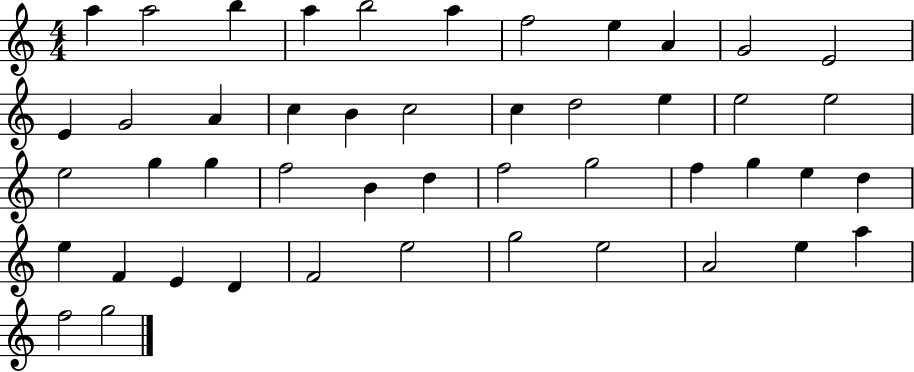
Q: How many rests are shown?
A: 0